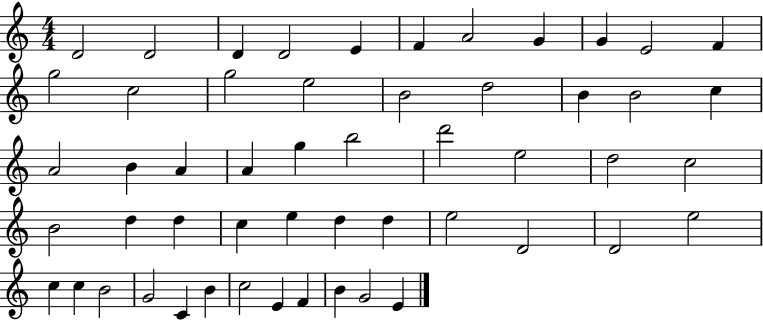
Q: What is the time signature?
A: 4/4